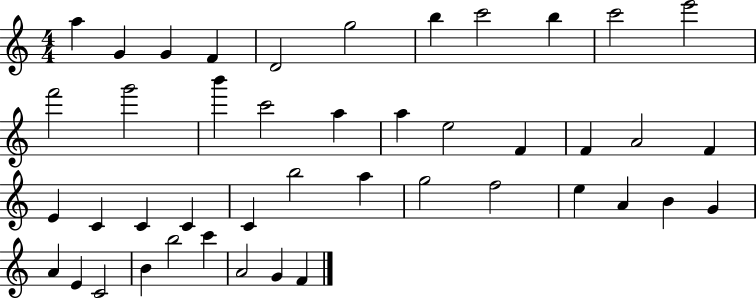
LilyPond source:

{
  \clef treble
  \numericTimeSignature
  \time 4/4
  \key c \major
  a''4 g'4 g'4 f'4 | d'2 g''2 | b''4 c'''2 b''4 | c'''2 e'''2 | \break f'''2 g'''2 | b'''4 c'''2 a''4 | a''4 e''2 f'4 | f'4 a'2 f'4 | \break e'4 c'4 c'4 c'4 | c'4 b''2 a''4 | g''2 f''2 | e''4 a'4 b'4 g'4 | \break a'4 e'4 c'2 | b'4 b''2 c'''4 | a'2 g'4 f'4 | \bar "|."
}